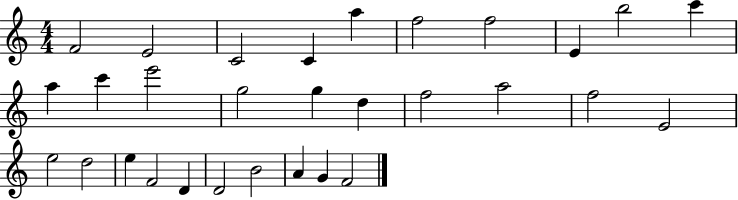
X:1
T:
M:4/4
L:1/8
K:C
F4 E4 | C4 C2 a2 | f4 f4 | E2 b4 c'2 |
a2 c'2 e'4 | g4 g2 d2 | f4 a4 | f4 E4 |
e4 d4 | e2 F4 D2 | D4 B4 | A2 G2 F4 |]